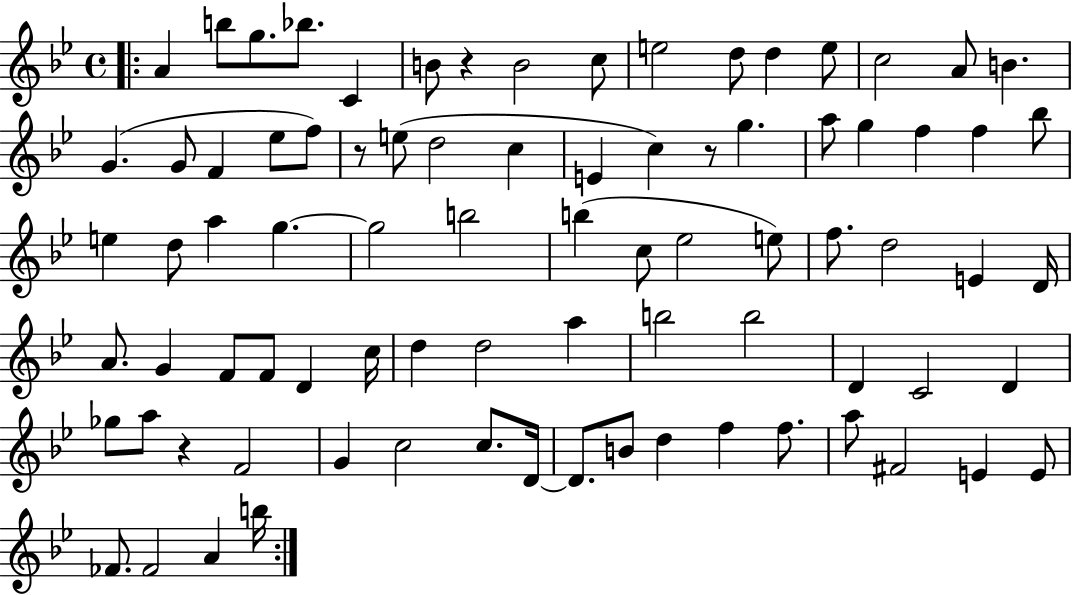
{
  \clef treble
  \time 4/4
  \defaultTimeSignature
  \key bes \major
  \repeat volta 2 { \bar ".|:" a'4 b''8 g''8. bes''8. c'4 | b'8 r4 b'2 c''8 | e''2 d''8 d''4 e''8 | c''2 a'8 b'4. | \break g'4.( g'8 f'4 ees''8 f''8) | r8 e''8( d''2 c''4 | e'4 c''4) r8 g''4. | a''8 g''4 f''4 f''4 bes''8 | \break e''4 d''8 a''4 g''4.~ | g''2 b''2 | b''4( c''8 ees''2 e''8) | f''8. d''2 e'4 d'16 | \break a'8. g'4 f'8 f'8 d'4 c''16 | d''4 d''2 a''4 | b''2 b''2 | d'4 c'2 d'4 | \break ges''8 a''8 r4 f'2 | g'4 c''2 c''8. d'16~ | d'8. b'8 d''4 f''4 f''8. | a''8 fis'2 e'4 e'8 | \break fes'8. fes'2 a'4 b''16 | }
}